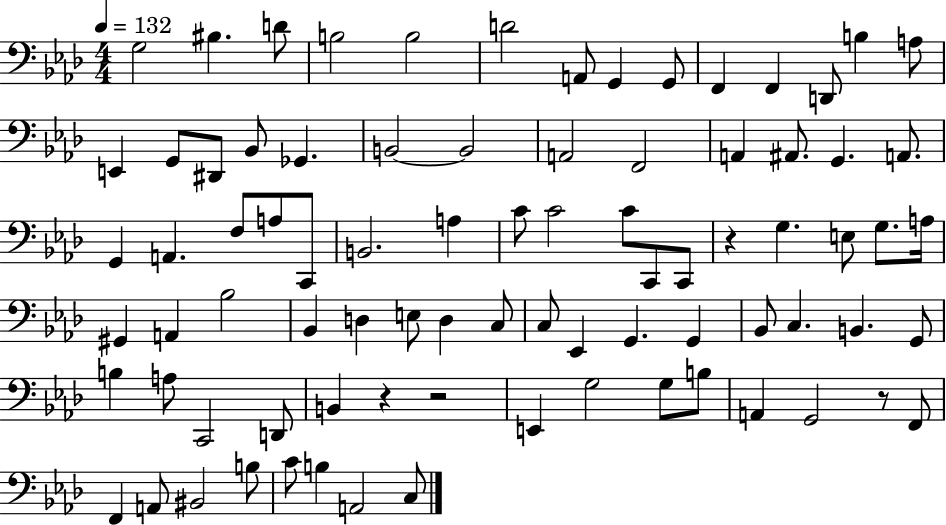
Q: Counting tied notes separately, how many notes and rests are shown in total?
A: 83